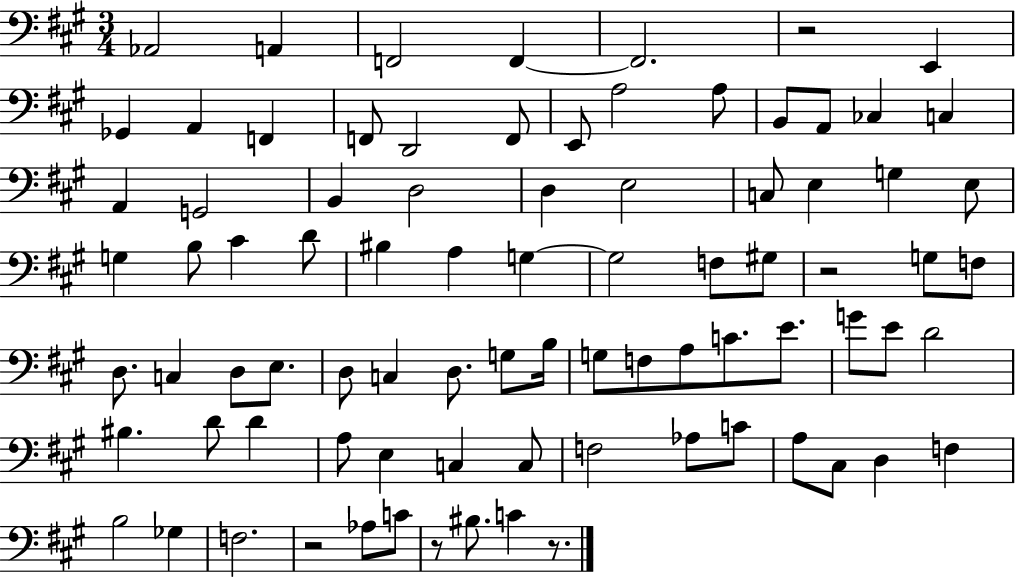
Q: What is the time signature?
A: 3/4